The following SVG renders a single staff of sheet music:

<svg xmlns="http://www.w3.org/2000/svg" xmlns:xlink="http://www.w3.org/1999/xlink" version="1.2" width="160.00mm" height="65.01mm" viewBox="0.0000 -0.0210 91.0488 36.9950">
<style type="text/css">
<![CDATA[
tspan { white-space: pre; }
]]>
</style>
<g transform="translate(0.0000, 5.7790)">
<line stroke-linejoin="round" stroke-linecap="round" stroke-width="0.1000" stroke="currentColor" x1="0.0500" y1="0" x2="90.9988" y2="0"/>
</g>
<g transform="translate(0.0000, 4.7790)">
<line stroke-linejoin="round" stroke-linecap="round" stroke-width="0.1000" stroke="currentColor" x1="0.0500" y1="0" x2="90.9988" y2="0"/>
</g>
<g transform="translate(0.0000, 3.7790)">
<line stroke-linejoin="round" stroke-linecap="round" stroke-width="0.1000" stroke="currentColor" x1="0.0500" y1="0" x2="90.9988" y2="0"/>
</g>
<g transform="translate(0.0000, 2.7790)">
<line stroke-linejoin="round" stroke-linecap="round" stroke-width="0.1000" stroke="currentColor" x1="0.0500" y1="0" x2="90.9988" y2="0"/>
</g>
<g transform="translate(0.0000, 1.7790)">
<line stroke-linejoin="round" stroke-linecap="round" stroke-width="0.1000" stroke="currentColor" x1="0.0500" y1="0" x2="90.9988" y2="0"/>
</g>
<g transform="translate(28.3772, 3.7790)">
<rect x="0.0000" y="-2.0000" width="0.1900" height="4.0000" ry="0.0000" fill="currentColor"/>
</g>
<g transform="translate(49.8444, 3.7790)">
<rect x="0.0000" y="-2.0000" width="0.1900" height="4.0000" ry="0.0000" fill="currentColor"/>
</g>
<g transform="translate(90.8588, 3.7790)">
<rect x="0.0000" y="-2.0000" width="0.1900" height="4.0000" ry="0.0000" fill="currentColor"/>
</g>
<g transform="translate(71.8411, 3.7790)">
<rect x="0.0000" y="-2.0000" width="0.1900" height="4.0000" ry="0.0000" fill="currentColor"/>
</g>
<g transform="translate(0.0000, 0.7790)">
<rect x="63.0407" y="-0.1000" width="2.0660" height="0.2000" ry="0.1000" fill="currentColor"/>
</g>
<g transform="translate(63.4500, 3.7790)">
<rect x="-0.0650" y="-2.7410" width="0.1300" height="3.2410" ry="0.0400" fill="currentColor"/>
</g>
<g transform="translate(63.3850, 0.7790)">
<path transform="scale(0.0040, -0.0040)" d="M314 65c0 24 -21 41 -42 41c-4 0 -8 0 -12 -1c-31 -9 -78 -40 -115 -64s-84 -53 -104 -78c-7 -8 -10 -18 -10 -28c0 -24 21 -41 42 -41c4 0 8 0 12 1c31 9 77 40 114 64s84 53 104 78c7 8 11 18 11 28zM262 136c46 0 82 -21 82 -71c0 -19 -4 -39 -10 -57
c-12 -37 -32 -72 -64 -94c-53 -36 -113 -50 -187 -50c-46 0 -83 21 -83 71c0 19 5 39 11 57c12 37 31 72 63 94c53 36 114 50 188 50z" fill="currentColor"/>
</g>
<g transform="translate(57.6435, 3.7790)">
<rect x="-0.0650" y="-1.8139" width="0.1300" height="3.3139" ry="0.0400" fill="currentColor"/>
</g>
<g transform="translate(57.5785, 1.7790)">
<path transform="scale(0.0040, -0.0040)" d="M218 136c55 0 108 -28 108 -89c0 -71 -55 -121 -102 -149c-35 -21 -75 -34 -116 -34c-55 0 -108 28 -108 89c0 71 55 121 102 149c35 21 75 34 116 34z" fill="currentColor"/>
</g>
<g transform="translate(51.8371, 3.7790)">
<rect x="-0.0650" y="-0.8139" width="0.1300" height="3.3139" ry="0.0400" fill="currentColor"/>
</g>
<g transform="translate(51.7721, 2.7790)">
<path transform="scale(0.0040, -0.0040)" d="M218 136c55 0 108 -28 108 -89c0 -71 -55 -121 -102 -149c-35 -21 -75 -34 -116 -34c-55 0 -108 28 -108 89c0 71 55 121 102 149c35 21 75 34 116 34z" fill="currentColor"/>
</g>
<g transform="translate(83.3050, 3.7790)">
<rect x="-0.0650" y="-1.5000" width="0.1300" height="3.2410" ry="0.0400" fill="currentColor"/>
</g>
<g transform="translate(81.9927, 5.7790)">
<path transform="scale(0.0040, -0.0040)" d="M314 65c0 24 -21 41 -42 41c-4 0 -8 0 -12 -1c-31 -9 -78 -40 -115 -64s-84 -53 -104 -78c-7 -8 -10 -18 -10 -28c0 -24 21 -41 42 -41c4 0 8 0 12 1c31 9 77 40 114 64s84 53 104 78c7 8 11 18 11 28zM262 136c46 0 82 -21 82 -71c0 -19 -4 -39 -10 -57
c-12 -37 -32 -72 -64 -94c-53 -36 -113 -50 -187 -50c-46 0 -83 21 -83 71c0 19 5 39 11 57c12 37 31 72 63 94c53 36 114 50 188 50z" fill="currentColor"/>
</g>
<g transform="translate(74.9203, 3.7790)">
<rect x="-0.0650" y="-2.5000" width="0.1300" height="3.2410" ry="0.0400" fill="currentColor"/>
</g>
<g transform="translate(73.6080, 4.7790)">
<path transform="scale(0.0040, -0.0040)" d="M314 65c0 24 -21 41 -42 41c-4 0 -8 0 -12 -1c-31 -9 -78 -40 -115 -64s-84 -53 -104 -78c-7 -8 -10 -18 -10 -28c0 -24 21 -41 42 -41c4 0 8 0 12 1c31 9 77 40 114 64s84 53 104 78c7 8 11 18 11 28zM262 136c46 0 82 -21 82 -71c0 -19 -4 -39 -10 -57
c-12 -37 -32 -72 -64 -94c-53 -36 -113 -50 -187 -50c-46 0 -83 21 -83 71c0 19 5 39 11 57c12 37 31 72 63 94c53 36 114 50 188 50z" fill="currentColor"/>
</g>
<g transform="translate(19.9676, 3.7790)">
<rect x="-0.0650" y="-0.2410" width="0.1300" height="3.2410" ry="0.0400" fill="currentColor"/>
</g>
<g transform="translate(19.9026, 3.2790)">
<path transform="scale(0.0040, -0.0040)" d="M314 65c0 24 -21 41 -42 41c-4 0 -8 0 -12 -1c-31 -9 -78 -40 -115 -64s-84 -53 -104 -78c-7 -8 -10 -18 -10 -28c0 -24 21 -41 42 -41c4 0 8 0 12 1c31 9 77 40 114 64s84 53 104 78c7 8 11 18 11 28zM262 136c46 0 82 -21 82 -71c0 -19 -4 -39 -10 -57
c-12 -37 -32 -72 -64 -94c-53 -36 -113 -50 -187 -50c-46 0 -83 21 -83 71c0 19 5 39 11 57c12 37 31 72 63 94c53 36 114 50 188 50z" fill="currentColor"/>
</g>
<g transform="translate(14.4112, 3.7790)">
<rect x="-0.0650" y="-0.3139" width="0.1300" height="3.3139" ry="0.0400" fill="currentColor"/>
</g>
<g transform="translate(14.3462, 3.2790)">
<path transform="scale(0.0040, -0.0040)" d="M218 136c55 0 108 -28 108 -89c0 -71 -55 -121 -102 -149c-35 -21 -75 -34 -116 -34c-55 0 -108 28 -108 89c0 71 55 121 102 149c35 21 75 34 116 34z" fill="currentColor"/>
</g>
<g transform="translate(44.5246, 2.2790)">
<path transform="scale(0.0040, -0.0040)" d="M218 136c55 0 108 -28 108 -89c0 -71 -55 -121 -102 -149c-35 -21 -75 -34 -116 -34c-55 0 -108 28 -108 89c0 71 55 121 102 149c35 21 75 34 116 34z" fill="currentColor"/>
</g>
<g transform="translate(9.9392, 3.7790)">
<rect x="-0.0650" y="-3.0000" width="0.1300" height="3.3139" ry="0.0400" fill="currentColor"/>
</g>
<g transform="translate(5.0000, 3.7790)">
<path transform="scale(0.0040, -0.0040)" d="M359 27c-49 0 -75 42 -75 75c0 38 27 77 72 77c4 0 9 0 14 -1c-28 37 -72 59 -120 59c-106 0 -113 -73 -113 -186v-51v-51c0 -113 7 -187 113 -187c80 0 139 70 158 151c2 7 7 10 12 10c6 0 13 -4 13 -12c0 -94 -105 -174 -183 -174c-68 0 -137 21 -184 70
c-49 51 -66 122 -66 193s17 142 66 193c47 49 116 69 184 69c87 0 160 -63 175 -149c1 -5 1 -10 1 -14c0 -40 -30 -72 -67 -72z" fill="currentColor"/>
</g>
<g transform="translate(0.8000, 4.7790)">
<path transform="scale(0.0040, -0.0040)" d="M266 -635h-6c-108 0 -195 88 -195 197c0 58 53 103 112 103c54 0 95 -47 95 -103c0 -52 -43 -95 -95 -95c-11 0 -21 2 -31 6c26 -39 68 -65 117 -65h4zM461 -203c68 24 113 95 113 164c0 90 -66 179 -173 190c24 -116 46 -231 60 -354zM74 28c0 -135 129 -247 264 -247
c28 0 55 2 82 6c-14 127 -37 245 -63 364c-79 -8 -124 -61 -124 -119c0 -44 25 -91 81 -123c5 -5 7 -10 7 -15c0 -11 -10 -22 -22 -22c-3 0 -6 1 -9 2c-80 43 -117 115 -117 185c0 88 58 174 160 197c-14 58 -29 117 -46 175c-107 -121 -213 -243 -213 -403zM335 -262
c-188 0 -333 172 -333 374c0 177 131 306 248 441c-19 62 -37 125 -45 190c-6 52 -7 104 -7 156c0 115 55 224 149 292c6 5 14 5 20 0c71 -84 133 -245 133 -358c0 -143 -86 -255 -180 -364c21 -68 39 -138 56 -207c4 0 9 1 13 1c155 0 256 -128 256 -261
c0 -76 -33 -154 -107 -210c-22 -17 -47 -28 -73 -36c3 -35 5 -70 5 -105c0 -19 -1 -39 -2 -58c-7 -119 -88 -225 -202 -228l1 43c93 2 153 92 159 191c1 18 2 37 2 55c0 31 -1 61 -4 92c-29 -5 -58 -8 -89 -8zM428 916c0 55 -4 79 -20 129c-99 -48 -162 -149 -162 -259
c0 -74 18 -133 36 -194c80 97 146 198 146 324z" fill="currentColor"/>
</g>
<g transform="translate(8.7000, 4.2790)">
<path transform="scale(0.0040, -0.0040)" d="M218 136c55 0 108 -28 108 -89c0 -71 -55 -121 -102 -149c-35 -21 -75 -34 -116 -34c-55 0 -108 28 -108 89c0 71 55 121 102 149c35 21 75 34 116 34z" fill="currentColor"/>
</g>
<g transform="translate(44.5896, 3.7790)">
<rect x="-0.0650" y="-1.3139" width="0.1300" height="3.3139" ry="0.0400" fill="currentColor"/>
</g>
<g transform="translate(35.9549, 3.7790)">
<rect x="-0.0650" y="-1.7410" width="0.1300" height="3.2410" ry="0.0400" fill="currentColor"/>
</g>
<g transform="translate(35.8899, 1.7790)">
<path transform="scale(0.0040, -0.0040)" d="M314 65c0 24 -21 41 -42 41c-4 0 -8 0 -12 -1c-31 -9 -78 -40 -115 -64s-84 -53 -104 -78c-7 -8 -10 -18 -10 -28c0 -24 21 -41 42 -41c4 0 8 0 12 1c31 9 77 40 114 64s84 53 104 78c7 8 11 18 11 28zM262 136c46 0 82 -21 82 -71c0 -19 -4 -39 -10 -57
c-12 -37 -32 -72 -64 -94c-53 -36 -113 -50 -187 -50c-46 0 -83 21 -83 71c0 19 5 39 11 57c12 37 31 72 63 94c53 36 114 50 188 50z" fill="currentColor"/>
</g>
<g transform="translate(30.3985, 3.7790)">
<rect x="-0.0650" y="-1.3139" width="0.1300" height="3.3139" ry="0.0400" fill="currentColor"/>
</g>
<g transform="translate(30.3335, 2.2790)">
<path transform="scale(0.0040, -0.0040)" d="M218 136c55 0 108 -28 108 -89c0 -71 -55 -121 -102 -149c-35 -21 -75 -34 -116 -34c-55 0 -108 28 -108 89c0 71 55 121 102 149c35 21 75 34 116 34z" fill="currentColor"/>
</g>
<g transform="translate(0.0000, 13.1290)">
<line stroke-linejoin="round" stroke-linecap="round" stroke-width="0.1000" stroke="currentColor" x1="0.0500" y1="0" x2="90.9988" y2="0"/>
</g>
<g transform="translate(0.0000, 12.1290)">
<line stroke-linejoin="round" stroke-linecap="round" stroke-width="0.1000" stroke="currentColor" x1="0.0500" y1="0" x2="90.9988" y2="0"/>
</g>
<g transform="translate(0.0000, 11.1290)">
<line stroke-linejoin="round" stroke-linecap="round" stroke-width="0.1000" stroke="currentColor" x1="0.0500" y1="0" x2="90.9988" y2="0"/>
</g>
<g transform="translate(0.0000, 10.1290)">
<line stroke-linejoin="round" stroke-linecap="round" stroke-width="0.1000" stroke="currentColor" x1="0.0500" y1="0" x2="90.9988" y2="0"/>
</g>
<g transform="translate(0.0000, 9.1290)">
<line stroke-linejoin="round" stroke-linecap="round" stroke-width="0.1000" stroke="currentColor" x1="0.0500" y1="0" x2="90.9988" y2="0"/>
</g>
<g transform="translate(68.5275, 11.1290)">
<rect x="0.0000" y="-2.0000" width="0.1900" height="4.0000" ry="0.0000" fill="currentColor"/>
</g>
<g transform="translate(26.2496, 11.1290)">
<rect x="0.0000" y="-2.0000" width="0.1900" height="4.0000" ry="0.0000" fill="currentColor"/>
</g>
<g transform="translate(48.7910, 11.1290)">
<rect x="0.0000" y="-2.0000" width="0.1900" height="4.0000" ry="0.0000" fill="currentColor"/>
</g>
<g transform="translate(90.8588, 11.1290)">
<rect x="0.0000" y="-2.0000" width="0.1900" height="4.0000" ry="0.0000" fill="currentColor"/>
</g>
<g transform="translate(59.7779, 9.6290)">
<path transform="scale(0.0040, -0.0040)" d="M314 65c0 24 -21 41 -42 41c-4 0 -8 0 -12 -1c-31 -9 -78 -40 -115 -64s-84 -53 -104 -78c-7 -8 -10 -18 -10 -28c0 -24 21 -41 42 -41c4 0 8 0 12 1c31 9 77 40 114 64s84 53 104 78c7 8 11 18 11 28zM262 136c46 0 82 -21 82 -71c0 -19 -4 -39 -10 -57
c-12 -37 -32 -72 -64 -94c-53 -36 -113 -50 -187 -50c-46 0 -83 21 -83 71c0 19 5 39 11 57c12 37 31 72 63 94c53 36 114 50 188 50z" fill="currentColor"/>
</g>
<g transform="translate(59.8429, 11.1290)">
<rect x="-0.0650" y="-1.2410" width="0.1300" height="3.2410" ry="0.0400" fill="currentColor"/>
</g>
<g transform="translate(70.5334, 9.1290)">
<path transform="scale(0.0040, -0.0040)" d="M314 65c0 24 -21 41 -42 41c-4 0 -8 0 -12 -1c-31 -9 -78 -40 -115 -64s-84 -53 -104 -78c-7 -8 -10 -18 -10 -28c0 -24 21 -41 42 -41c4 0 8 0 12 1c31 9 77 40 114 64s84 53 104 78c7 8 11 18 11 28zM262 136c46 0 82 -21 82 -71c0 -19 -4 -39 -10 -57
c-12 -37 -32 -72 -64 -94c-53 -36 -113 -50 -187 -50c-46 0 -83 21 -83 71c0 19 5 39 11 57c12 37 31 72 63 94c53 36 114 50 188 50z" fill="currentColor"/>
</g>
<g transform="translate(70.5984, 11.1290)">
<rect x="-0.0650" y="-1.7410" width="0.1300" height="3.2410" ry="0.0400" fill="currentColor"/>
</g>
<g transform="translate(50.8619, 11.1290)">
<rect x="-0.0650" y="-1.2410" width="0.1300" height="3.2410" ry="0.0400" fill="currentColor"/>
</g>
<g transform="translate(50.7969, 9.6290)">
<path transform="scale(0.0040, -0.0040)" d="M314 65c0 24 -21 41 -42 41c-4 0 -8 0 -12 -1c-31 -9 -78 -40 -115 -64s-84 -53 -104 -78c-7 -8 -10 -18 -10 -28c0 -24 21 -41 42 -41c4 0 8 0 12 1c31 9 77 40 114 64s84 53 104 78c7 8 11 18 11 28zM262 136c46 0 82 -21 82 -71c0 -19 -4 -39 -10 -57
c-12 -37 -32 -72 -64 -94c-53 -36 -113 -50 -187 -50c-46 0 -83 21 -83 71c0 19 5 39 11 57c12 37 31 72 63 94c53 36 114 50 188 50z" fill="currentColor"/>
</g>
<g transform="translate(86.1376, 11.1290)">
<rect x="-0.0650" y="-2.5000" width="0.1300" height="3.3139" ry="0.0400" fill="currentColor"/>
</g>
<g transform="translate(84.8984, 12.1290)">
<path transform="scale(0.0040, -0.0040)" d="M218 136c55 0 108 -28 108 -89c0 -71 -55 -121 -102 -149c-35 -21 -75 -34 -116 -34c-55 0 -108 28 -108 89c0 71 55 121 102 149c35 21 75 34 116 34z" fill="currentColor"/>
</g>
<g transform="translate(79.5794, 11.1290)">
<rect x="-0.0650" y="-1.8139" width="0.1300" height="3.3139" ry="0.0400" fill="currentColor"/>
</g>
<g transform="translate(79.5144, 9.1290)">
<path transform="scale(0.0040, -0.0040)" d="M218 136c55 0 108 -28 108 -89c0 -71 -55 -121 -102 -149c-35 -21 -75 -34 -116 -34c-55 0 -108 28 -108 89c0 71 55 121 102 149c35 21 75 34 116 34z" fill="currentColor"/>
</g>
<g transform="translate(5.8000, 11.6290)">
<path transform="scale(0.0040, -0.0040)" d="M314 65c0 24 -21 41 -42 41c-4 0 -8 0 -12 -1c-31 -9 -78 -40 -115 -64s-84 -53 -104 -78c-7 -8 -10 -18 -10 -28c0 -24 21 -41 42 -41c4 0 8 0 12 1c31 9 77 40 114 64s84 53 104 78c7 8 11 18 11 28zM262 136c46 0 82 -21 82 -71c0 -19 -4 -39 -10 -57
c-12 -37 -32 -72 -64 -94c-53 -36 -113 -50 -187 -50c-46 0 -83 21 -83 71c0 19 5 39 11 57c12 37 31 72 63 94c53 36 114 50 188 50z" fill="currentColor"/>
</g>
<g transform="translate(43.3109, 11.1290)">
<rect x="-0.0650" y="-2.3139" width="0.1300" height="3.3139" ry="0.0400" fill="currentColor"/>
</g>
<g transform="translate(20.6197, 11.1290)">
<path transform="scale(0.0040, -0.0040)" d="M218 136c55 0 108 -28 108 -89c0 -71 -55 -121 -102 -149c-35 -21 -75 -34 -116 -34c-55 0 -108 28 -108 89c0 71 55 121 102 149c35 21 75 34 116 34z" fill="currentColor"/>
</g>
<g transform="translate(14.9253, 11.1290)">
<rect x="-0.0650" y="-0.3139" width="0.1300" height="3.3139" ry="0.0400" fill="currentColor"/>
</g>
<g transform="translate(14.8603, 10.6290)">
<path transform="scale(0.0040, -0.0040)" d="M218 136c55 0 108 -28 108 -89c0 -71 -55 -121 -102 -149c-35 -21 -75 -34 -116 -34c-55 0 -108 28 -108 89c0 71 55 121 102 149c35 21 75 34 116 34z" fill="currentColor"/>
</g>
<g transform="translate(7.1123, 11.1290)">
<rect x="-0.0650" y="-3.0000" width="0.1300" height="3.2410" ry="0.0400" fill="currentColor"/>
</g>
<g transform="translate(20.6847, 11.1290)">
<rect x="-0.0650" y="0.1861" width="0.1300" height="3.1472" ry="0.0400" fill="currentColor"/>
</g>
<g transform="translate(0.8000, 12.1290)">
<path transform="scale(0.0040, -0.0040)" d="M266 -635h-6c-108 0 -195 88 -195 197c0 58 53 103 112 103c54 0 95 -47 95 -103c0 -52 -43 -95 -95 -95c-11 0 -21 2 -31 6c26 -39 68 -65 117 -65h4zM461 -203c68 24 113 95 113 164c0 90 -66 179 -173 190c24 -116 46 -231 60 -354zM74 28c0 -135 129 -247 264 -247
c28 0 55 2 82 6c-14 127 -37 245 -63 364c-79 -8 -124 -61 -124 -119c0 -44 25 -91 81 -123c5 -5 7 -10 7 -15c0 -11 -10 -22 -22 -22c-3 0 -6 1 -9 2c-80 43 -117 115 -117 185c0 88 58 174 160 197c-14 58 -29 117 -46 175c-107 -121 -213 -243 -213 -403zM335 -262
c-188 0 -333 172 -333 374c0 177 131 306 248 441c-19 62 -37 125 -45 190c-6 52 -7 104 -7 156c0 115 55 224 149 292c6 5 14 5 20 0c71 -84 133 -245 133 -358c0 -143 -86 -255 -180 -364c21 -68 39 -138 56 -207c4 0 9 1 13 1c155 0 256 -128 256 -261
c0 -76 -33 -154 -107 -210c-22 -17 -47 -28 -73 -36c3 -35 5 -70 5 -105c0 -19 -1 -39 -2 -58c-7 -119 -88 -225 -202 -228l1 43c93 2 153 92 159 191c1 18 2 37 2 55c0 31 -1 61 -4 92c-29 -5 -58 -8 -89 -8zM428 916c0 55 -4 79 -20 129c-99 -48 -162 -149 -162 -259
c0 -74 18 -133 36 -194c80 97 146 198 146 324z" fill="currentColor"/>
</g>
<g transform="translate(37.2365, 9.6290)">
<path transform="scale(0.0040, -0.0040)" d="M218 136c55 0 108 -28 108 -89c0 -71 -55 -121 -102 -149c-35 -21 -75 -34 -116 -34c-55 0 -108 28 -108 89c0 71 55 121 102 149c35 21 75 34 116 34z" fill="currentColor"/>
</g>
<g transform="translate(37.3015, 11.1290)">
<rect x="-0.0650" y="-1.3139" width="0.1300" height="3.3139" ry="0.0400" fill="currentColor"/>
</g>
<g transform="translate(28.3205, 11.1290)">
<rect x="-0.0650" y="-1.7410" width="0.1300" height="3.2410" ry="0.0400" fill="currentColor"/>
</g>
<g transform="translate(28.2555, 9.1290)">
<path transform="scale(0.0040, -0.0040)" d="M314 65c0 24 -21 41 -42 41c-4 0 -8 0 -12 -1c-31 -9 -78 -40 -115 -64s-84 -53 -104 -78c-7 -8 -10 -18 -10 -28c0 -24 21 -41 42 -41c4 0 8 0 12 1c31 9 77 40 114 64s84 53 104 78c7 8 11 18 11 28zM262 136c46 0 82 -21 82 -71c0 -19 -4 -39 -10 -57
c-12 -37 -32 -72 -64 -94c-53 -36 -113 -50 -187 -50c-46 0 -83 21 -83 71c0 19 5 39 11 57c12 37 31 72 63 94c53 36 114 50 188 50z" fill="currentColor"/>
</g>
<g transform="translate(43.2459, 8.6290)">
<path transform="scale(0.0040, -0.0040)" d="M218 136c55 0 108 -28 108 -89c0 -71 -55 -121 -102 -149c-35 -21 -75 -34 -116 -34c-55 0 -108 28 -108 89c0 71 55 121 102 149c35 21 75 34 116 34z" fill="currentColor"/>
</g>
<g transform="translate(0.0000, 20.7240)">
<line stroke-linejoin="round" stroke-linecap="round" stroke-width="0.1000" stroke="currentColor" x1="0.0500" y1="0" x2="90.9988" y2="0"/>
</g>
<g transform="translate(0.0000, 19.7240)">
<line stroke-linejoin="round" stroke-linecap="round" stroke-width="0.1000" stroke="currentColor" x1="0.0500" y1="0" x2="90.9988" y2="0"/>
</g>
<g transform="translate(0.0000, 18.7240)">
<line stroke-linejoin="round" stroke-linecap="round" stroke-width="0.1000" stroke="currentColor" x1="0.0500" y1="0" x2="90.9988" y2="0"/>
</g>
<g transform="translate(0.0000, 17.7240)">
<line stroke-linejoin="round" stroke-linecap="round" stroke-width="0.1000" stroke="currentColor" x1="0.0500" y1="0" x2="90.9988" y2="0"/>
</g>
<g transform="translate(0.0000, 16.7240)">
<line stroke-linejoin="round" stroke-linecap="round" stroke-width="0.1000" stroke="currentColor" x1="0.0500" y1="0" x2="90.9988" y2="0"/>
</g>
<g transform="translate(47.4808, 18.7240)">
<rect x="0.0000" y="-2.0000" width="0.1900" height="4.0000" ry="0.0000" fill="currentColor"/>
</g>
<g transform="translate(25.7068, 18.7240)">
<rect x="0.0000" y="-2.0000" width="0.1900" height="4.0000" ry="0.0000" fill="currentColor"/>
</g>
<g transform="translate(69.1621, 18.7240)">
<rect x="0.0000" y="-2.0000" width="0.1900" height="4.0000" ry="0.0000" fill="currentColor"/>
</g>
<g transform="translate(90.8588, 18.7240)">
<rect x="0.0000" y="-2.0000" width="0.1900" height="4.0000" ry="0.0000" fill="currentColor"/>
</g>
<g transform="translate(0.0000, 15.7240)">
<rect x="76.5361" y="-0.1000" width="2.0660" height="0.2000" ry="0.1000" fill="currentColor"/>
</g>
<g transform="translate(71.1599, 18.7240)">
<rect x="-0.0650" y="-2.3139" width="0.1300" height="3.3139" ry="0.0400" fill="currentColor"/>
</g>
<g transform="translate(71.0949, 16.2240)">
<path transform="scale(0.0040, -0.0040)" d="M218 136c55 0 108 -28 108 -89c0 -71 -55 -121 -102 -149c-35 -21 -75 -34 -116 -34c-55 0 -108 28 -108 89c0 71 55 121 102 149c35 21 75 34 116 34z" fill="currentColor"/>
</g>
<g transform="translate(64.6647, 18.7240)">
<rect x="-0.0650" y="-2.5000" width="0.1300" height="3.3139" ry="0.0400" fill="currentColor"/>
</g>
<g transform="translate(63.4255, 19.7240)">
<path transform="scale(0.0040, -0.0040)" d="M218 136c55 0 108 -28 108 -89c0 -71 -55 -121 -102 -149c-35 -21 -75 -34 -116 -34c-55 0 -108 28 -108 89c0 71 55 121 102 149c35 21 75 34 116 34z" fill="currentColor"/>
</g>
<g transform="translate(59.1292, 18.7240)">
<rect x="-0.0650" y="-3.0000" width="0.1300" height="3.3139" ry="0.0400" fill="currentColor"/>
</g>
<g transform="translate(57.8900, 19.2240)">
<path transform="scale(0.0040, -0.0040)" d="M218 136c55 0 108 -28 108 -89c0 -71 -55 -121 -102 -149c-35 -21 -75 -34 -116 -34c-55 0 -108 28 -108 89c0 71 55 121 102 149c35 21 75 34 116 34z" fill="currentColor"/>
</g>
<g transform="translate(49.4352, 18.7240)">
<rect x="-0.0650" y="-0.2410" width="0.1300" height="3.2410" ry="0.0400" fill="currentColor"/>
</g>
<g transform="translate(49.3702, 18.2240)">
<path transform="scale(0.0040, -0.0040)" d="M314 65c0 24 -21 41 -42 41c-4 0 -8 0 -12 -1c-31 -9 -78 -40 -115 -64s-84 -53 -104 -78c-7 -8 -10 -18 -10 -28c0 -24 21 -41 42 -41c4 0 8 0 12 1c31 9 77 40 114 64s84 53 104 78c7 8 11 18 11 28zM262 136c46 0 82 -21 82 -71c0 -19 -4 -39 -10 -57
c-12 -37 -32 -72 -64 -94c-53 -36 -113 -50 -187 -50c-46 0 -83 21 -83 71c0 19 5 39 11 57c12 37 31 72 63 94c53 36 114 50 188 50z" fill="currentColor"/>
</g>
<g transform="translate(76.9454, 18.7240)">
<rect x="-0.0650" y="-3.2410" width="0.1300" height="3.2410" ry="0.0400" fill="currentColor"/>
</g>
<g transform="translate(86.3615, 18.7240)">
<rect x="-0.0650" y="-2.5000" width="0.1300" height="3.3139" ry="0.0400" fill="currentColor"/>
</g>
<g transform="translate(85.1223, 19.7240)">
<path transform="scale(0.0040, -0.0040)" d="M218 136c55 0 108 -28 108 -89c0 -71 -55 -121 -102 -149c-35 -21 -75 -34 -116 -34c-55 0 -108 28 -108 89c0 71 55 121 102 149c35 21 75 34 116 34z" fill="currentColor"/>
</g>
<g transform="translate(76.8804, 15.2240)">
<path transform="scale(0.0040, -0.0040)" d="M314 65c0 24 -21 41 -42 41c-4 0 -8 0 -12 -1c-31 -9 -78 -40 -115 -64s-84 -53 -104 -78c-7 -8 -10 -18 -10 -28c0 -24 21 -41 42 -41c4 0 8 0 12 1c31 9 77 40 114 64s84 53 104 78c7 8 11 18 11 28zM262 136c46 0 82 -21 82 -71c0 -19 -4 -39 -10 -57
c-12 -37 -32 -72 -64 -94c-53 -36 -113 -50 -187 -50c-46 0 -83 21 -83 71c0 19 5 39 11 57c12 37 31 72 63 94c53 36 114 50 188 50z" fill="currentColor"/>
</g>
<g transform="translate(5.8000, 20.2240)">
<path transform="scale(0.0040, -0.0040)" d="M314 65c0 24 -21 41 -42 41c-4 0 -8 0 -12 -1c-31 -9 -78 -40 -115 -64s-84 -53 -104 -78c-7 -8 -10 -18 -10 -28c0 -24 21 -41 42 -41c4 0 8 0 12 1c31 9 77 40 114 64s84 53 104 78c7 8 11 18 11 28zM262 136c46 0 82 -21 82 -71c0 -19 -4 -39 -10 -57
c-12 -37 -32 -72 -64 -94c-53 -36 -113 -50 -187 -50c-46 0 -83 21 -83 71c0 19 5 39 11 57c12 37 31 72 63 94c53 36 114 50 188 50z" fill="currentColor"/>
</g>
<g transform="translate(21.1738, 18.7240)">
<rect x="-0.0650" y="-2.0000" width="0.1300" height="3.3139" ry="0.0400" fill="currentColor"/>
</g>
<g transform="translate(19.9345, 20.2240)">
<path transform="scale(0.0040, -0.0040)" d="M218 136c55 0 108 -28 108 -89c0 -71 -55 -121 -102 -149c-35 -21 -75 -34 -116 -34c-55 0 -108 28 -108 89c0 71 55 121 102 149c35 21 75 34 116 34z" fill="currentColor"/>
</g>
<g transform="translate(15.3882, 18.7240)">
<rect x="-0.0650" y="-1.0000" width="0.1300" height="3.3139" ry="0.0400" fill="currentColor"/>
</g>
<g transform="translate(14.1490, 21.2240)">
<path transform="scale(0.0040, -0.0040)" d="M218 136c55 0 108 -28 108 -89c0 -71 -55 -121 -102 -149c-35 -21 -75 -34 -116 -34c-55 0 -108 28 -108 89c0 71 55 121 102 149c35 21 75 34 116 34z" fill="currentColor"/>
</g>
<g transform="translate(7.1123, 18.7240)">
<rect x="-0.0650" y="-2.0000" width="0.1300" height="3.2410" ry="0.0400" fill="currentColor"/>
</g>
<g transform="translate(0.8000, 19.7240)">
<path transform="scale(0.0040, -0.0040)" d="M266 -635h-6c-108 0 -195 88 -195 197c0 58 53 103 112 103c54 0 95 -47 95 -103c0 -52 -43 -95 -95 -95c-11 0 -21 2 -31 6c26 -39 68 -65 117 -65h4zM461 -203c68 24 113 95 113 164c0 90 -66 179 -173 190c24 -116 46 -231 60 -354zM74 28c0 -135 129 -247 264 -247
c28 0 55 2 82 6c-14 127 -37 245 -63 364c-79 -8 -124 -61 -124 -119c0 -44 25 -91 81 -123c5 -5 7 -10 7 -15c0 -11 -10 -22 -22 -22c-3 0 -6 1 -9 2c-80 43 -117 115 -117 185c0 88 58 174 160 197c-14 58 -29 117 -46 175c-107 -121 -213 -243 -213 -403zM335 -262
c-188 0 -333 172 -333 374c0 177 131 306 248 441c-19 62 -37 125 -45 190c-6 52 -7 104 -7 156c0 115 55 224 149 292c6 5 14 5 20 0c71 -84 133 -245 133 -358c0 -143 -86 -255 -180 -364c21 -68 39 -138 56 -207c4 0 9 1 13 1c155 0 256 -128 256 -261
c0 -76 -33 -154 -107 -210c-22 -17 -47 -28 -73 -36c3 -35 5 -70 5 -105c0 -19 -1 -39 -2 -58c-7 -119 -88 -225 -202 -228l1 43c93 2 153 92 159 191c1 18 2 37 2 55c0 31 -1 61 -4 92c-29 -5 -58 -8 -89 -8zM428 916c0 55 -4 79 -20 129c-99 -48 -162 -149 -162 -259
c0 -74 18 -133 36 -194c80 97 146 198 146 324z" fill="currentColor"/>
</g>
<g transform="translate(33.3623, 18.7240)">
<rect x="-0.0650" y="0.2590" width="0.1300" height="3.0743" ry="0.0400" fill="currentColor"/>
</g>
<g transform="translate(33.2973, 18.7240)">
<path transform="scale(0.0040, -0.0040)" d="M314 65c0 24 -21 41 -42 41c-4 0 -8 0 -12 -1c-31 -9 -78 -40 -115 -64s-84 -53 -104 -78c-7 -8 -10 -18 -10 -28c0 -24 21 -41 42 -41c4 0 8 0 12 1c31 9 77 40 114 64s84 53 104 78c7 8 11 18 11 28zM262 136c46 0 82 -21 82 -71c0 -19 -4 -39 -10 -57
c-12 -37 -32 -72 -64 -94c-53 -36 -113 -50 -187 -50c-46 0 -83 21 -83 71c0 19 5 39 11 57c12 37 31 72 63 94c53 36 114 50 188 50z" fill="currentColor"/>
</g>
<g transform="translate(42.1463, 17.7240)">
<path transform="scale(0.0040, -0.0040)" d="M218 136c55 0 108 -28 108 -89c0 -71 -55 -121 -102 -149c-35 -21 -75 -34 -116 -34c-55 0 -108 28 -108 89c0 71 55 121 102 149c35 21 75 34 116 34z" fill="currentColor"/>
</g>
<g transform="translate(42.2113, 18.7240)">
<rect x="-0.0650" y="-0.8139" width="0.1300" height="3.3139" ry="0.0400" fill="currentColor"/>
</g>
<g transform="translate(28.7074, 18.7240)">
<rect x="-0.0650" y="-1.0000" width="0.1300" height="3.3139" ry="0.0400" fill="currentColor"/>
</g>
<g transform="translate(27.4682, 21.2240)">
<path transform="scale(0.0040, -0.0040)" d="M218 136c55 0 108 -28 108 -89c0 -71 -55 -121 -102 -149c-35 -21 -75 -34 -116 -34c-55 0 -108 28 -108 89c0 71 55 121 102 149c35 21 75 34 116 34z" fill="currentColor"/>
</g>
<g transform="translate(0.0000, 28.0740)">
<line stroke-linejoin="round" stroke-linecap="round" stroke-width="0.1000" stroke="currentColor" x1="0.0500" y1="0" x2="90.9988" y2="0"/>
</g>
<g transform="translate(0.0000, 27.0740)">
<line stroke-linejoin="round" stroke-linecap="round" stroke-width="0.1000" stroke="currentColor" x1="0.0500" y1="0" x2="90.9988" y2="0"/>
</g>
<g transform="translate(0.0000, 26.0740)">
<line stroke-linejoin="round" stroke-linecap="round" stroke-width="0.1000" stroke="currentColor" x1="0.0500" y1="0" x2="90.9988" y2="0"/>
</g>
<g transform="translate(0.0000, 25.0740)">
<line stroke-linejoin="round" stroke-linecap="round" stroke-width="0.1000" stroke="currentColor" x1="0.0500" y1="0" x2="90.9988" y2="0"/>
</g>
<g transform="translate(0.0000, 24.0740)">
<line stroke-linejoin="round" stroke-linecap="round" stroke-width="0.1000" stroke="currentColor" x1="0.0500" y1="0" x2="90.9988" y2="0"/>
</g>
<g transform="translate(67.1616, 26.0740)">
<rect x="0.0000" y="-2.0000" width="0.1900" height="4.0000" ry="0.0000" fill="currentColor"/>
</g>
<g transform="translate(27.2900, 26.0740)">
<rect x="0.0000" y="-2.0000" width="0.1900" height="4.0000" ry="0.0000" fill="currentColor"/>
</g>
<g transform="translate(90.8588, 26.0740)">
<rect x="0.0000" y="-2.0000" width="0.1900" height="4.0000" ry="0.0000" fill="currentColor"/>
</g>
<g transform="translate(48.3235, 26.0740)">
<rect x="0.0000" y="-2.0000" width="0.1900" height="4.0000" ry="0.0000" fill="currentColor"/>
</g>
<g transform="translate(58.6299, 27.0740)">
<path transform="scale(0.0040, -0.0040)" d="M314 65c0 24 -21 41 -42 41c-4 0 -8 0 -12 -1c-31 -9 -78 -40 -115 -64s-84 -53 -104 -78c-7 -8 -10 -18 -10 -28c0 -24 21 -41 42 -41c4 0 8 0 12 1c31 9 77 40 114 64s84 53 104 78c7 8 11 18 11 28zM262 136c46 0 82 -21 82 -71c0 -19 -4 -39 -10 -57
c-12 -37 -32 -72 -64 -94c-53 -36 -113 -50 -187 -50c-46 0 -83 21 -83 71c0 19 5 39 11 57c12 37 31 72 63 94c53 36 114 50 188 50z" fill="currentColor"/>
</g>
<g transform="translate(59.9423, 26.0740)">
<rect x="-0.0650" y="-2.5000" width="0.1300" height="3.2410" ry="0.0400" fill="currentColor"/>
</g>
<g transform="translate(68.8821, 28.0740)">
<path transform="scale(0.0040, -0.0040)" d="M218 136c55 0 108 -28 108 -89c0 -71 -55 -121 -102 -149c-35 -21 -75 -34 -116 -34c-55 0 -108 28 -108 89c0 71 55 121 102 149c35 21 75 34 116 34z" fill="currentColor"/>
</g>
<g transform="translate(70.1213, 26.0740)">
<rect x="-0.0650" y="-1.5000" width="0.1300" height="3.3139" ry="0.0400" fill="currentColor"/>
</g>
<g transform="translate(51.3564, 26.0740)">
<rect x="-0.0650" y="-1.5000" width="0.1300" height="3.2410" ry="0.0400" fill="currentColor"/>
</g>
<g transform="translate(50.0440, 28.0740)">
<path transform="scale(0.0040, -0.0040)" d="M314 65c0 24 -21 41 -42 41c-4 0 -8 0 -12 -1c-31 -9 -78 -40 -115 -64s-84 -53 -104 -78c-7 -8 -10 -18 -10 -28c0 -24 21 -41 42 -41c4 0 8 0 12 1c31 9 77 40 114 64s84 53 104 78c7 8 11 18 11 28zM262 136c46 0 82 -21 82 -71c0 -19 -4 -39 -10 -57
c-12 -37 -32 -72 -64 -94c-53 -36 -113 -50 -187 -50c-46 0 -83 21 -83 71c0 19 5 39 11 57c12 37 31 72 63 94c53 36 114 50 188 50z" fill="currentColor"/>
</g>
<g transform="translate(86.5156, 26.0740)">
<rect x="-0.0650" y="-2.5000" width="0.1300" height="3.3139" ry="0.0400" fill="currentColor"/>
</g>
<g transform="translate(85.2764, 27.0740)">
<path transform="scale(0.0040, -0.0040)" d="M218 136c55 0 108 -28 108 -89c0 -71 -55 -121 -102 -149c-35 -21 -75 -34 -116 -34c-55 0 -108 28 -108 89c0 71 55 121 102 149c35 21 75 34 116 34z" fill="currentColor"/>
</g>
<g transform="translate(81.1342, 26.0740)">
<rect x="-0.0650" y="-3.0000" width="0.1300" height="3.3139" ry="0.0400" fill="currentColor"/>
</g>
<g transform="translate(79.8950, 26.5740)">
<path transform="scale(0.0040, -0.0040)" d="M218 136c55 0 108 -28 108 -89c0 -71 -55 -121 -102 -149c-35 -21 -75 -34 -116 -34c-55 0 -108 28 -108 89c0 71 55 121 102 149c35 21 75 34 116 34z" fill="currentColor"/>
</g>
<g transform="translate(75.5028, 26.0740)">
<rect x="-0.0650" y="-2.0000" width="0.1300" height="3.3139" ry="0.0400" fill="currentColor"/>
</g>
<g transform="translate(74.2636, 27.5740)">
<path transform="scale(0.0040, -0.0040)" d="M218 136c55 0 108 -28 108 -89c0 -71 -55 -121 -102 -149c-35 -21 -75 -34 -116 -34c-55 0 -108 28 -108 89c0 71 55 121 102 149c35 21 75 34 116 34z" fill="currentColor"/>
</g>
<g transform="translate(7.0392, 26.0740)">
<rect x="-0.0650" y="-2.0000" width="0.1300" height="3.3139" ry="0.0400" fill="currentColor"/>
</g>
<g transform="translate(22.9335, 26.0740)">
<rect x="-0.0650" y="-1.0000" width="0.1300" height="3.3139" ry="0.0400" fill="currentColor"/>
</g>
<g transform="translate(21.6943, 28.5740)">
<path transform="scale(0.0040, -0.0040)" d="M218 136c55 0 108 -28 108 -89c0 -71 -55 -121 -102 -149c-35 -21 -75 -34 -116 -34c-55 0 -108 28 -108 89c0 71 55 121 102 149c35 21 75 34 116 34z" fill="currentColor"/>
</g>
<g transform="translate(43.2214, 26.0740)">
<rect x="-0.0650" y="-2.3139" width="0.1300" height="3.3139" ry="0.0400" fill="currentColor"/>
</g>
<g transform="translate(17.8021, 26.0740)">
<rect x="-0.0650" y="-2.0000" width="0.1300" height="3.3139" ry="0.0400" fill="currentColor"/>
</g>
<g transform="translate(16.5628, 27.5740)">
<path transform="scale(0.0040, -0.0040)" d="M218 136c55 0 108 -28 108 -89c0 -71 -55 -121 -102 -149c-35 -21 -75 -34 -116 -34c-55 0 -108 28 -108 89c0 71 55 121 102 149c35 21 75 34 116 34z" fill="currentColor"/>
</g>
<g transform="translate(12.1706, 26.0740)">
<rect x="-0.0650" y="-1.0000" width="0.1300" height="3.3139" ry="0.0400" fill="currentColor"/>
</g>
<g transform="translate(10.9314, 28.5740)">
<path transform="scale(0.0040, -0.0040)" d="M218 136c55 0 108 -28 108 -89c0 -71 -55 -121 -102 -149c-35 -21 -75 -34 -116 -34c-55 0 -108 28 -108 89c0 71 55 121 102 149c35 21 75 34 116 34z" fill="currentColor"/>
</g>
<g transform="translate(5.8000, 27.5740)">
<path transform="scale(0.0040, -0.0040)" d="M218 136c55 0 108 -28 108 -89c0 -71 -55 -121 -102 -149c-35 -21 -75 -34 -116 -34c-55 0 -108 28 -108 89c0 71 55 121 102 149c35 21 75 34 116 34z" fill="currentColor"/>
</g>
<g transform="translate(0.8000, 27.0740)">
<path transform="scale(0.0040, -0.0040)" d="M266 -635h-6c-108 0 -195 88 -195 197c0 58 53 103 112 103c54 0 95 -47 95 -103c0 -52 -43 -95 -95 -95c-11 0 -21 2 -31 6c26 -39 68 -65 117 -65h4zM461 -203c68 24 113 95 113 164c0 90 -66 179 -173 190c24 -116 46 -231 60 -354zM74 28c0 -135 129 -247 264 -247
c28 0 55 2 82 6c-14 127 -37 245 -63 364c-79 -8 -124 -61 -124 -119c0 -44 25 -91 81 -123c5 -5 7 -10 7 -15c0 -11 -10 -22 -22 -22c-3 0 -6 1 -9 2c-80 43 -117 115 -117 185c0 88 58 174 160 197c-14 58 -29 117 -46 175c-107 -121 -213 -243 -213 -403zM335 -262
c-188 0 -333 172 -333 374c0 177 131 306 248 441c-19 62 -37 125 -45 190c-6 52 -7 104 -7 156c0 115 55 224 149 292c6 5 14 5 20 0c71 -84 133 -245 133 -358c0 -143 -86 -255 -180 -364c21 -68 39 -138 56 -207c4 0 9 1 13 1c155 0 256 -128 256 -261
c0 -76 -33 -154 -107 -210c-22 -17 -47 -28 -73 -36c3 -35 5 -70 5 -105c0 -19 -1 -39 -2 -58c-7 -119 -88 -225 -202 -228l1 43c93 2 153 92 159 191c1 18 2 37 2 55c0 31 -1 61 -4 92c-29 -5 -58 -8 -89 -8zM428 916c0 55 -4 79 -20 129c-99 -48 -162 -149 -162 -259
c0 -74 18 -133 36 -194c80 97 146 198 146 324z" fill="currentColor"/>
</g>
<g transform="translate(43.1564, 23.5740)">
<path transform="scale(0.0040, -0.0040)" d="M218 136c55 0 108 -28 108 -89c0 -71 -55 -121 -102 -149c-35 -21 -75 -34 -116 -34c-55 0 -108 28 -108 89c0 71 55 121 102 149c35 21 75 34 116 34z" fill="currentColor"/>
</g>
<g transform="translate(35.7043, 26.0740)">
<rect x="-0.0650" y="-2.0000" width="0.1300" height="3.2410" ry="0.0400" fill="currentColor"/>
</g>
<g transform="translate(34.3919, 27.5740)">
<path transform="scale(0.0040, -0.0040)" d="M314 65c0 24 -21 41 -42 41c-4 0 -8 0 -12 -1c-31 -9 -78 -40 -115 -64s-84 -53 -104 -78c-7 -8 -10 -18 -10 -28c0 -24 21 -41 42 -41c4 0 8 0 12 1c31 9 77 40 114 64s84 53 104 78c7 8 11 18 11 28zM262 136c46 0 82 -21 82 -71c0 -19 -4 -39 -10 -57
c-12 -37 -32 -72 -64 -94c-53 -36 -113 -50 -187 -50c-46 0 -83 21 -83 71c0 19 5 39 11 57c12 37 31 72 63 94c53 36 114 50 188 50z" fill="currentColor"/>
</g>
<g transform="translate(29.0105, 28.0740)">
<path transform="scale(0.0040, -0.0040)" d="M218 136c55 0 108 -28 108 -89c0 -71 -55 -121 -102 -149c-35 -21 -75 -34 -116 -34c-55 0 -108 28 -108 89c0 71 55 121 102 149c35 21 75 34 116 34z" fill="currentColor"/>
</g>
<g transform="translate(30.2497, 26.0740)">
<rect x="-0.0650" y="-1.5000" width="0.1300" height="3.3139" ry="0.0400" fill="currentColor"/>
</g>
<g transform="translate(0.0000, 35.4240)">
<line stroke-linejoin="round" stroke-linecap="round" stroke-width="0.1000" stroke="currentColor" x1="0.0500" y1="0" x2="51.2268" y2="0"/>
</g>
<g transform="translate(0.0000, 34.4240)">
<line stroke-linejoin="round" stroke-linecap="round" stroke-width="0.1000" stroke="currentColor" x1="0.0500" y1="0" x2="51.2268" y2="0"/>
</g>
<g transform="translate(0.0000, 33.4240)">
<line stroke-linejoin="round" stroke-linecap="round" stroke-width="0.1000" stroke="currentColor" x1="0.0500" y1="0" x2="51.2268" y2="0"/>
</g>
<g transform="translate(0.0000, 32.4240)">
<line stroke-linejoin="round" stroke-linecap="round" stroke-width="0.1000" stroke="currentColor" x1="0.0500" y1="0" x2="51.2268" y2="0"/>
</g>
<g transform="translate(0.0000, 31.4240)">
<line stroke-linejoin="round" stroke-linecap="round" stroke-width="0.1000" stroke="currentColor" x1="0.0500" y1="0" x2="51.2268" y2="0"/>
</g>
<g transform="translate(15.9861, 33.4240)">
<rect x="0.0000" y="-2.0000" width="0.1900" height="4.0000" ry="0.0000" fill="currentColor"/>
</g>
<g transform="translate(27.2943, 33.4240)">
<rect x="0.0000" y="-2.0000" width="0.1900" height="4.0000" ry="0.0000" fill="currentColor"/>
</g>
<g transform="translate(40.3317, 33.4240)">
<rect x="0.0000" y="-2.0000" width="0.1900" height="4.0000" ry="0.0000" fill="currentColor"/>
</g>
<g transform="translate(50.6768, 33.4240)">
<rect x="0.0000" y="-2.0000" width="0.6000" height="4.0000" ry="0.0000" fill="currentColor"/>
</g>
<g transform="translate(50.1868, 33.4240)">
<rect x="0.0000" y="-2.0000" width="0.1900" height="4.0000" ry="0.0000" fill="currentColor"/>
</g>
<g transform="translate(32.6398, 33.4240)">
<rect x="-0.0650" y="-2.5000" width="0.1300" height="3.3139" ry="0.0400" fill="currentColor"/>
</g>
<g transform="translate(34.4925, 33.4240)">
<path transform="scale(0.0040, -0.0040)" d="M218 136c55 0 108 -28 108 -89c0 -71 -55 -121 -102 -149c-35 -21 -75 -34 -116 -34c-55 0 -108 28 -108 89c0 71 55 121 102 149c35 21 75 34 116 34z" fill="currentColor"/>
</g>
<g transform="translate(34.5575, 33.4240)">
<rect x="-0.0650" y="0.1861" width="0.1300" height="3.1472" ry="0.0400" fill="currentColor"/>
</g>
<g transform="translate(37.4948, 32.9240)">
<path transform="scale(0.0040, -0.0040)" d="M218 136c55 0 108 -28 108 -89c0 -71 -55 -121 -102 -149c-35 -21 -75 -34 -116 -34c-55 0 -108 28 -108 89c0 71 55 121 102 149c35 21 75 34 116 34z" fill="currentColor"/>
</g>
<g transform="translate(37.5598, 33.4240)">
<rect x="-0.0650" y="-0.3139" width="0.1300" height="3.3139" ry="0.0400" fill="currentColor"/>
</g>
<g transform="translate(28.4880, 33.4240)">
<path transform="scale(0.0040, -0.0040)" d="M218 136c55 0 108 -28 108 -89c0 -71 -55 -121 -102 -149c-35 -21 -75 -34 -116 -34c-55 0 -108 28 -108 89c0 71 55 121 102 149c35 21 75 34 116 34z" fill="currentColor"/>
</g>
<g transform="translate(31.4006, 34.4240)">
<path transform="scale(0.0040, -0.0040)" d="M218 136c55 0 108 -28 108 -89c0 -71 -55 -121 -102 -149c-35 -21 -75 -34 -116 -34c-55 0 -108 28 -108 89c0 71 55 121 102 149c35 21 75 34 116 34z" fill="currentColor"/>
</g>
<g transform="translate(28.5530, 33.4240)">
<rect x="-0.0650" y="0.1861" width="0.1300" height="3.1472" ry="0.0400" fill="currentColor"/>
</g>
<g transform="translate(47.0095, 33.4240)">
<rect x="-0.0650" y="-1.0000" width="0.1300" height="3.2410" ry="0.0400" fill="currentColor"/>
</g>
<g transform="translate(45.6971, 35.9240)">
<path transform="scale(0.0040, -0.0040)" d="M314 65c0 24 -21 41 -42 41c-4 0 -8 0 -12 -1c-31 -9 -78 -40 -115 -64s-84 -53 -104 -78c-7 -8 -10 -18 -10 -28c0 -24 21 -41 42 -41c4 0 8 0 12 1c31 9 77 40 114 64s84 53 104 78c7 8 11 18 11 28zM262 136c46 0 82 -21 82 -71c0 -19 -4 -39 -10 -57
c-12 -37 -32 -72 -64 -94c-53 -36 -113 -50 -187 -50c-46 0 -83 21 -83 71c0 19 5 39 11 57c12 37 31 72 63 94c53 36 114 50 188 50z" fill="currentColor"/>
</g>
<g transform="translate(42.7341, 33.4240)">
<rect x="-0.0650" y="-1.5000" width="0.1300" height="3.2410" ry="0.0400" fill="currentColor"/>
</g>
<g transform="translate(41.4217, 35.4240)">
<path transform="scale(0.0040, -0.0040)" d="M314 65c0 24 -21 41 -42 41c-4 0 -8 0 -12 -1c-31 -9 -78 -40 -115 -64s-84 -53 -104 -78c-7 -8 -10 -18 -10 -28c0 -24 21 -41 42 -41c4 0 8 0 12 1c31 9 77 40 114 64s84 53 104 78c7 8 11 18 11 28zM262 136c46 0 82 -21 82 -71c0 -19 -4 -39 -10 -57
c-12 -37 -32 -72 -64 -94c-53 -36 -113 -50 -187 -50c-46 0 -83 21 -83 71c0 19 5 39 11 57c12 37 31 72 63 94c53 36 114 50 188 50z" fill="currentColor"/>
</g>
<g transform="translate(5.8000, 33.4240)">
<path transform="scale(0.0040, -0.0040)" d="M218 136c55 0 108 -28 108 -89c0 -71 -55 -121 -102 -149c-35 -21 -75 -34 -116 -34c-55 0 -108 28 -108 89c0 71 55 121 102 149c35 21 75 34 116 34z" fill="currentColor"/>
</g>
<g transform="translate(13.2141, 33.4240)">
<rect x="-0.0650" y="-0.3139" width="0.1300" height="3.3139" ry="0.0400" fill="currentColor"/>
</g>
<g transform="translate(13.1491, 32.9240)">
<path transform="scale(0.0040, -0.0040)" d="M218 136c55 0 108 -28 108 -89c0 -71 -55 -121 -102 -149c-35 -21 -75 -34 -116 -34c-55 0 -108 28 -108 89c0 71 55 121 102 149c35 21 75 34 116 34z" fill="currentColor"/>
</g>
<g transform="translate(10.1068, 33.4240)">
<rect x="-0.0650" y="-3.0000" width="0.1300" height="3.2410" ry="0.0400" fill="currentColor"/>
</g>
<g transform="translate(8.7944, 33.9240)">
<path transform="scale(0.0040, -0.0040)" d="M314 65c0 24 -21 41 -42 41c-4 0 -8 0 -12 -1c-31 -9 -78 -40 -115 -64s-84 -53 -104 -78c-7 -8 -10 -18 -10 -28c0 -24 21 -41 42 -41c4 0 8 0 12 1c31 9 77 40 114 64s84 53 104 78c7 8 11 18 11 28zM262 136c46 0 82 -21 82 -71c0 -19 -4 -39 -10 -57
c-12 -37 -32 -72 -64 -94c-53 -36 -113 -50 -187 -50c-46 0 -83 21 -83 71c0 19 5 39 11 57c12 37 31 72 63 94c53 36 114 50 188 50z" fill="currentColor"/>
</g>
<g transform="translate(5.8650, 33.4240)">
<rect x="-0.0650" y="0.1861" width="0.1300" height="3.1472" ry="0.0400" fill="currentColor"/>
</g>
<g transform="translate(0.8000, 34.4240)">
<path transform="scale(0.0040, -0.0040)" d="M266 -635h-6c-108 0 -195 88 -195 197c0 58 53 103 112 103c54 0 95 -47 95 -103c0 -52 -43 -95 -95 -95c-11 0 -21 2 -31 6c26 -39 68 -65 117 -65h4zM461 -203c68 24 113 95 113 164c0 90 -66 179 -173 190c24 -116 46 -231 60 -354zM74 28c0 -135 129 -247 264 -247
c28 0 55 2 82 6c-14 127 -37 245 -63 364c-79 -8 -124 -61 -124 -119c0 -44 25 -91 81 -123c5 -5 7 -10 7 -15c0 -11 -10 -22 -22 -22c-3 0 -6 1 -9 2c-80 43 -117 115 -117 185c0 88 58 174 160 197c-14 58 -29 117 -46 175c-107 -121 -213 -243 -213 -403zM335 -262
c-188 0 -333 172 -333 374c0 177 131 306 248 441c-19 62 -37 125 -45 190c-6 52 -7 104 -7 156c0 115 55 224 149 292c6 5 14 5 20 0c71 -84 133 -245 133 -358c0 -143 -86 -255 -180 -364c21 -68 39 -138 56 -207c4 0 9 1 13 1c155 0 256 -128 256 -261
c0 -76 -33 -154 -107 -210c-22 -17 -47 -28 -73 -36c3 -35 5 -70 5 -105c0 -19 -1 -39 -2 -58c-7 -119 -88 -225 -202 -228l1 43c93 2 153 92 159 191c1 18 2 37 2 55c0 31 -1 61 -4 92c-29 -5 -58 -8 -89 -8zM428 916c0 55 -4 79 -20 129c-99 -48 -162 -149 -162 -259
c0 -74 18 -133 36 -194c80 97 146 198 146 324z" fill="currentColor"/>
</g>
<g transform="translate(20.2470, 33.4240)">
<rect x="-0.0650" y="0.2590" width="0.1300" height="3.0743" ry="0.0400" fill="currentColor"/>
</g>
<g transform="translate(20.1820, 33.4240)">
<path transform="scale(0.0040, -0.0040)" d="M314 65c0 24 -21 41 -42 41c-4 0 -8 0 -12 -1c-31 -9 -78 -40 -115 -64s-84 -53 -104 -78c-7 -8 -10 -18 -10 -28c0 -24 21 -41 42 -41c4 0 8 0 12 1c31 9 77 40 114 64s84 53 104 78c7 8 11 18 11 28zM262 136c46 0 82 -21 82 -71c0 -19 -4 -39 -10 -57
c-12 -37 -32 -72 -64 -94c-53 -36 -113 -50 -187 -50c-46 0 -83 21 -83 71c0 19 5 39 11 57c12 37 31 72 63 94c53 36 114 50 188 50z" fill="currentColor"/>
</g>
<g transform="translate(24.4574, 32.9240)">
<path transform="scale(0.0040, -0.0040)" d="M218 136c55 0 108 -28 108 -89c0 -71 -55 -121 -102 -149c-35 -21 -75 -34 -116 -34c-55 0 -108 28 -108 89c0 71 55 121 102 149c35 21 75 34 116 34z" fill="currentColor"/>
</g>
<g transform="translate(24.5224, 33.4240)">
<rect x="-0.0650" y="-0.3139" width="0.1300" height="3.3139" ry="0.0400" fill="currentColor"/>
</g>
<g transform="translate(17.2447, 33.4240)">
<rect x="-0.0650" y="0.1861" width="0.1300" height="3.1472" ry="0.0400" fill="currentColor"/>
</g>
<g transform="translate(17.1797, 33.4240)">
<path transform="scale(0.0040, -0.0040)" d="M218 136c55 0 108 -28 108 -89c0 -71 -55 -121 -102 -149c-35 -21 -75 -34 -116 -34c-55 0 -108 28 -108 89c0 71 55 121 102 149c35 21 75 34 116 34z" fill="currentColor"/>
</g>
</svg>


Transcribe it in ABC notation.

X:1
T:
M:C
L:1/8
K:C
A2 c2 c4 | e2 f4 e2 | d2 f2 a4 | G4 E4 |
A4 c2 B2 | f4 e2 g2 | e4 e4 | f4 f2 G2 |
F4 D2 F2 | D2 B4 d2 | c4 A2 G2 | g2 b4 G2 |
F2 D2 F2 D2 | E2 F4 g2 | E4 G4 | E2 F2 A2 G2 |
B2 A4 c2 | B2 B4 c2 | B2 G2 B2 c2 | E4 D4 |]